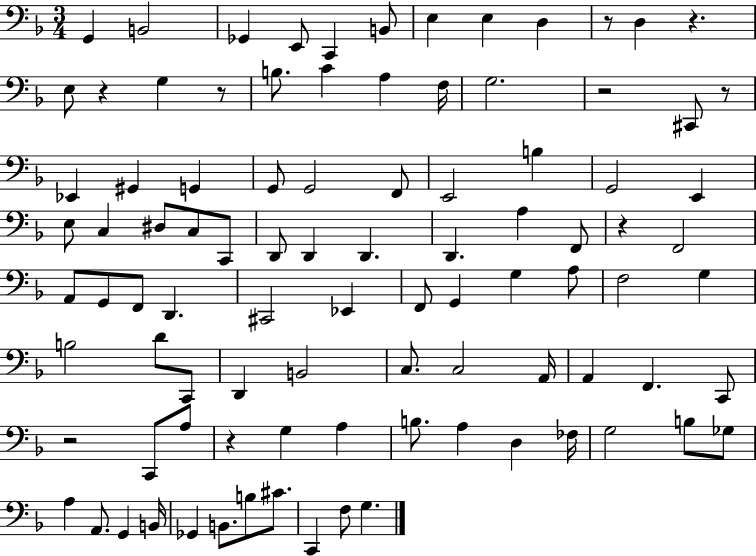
{
  \clef bass
  \numericTimeSignature
  \time 3/4
  \key f \major
  g,4 b,2 | ges,4 e,8 c,4 b,8 | e4 e4 d4 | r8 d4 r4. | \break e8 r4 g4 r8 | b8. c'4 a4 f16 | g2. | r2 cis,8 r8 | \break ees,4 gis,4 g,4 | g,8 g,2 f,8 | e,2 b4 | g,2 e,4 | \break e8 c4 dis8 c8 c,8 | d,8 d,4 d,4. | d,4. a4 f,8 | r4 f,2 | \break a,8 g,8 f,8 d,4. | cis,2 ees,4 | f,8 g,4 g4 a8 | f2 g4 | \break b2 d'8 c,8 | d,4 b,2 | c8. c2 a,16 | a,4 f,4. c,8 | \break r2 c,8 a8 | r4 g4 a4 | b8. a4 d4 fes16 | g2 b8 ges8 | \break a4 a,8. g,4 b,16 | ges,4 b,8. b8 cis'8. | c,4 f8 g4. | \bar "|."
}